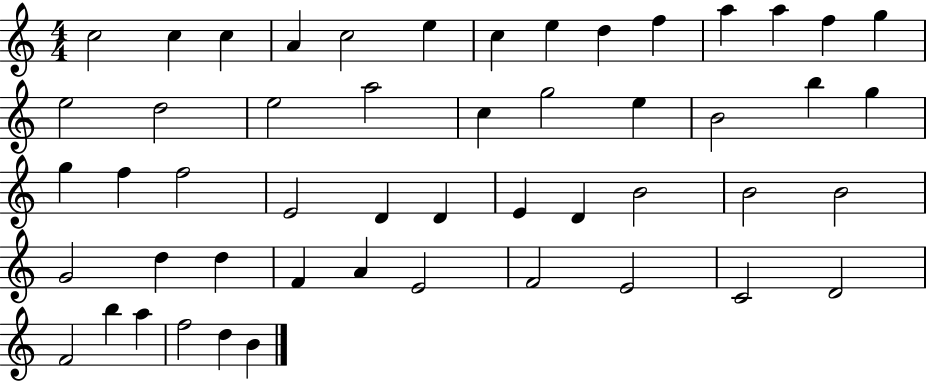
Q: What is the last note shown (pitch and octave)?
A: B4